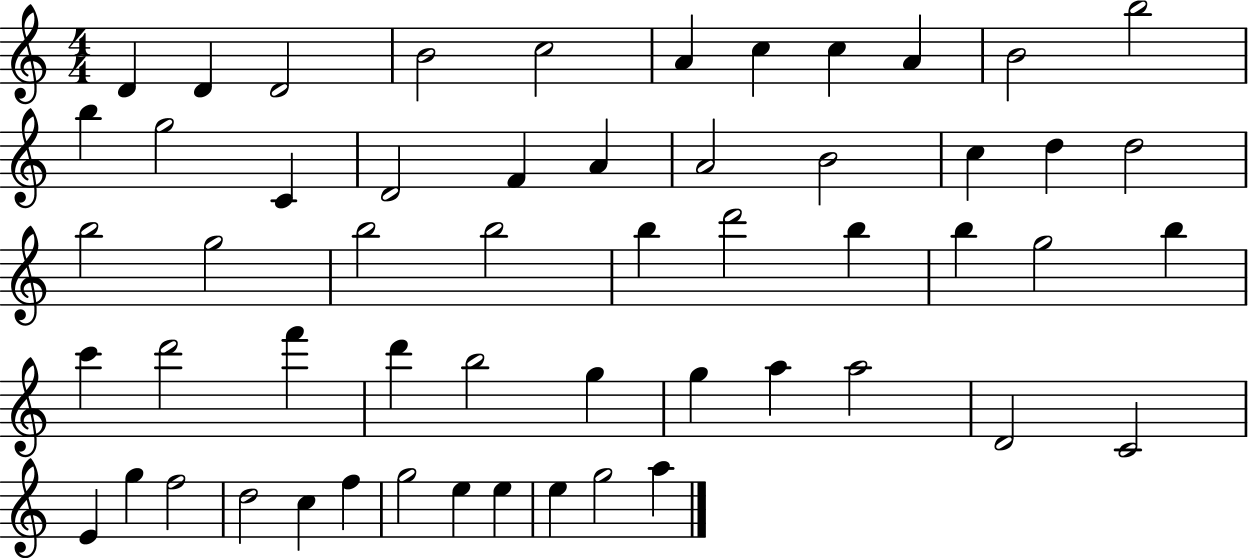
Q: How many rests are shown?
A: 0